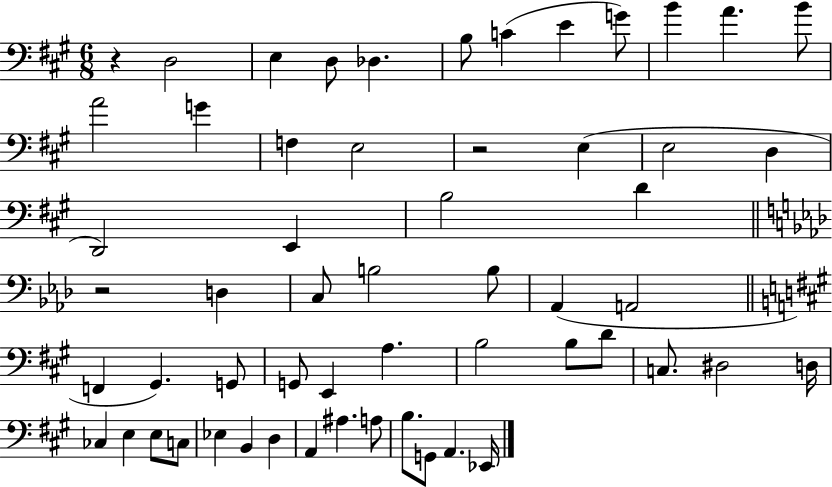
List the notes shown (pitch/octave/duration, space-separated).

R/q D3/h E3/q D3/e Db3/q. B3/e C4/q E4/q G4/e B4/q A4/q. B4/e A4/h G4/q F3/q E3/h R/h E3/q E3/h D3/q D2/h E2/q B3/h D4/q R/h D3/q C3/e B3/h B3/e Ab2/q A2/h F2/q G#2/q. G2/e G2/e E2/q A3/q. B3/h B3/e D4/e C3/e. D#3/h D3/s Cb3/q E3/q E3/e C3/e Eb3/q B2/q D3/q A2/q A#3/q. A3/e B3/e. G2/e A2/q. Eb2/s